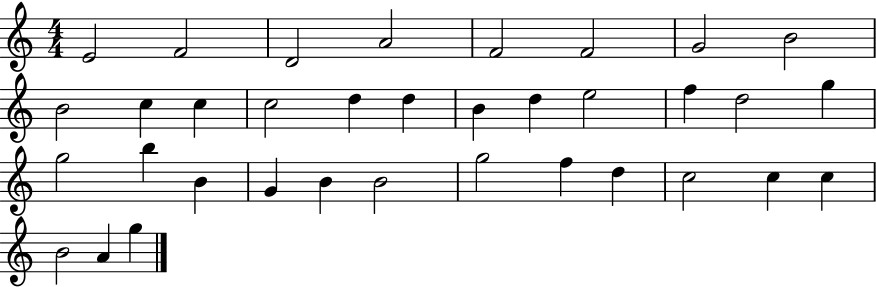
{
  \clef treble
  \numericTimeSignature
  \time 4/4
  \key c \major
  e'2 f'2 | d'2 a'2 | f'2 f'2 | g'2 b'2 | \break b'2 c''4 c''4 | c''2 d''4 d''4 | b'4 d''4 e''2 | f''4 d''2 g''4 | \break g''2 b''4 b'4 | g'4 b'4 b'2 | g''2 f''4 d''4 | c''2 c''4 c''4 | \break b'2 a'4 g''4 | \bar "|."
}